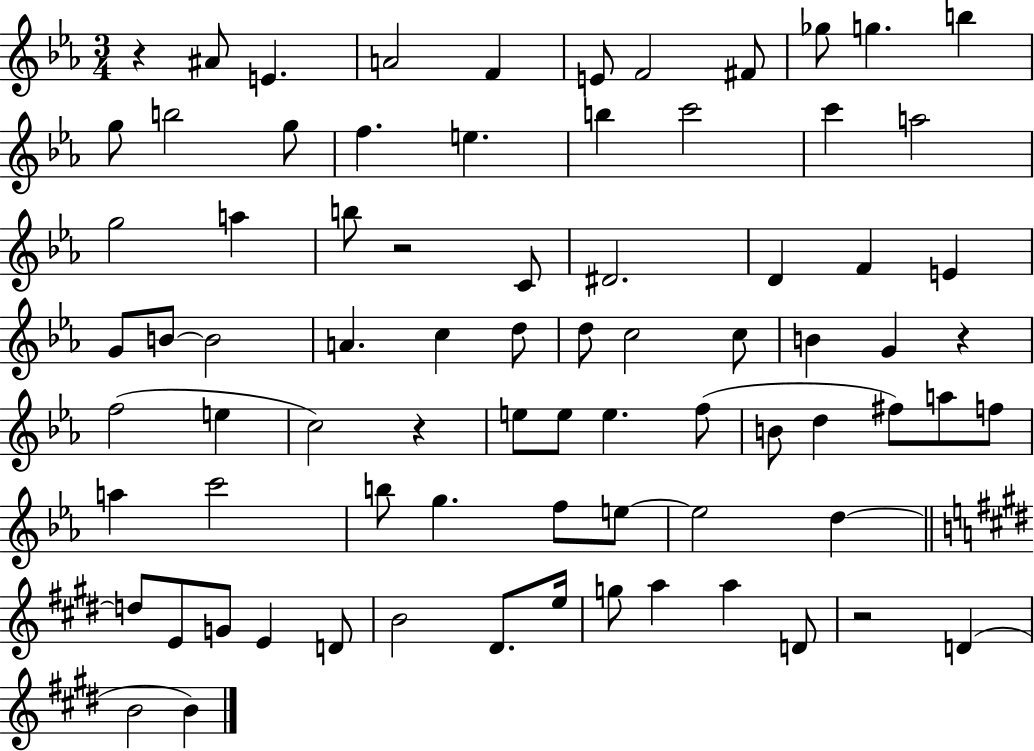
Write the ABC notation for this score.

X:1
T:
M:3/4
L:1/8
K:Eb
z2 ^A =E3 | =A4 F2 | =E F4 ^F | _g =g3 =b2 |
g =b4 g | f3 =e3 | =b2 c'4 | c'2 =a4 |
g4 =a2 | =b z4 C | ^D6 | D2 F2 =E2 |
G =B- =B4 | =A3 c2 d | d c4 c | =B2 G2 z2 |
(f4 =e2 | c4) z2 | =e =e =e3 (f | =B d2 ^f) =a =f |
=a2 c'4 | =b g3 f =e- | =e4 d2- ||
K:E
=d E =G E2 =D | B4 D3/2 e/2 | =g a2 a2 =D | z4 (=D2 |
B4 B2) |]